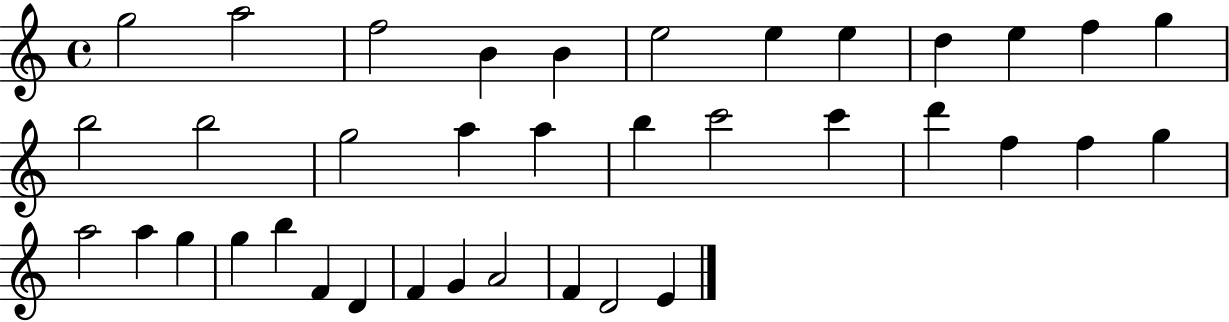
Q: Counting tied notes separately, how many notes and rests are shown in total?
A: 37